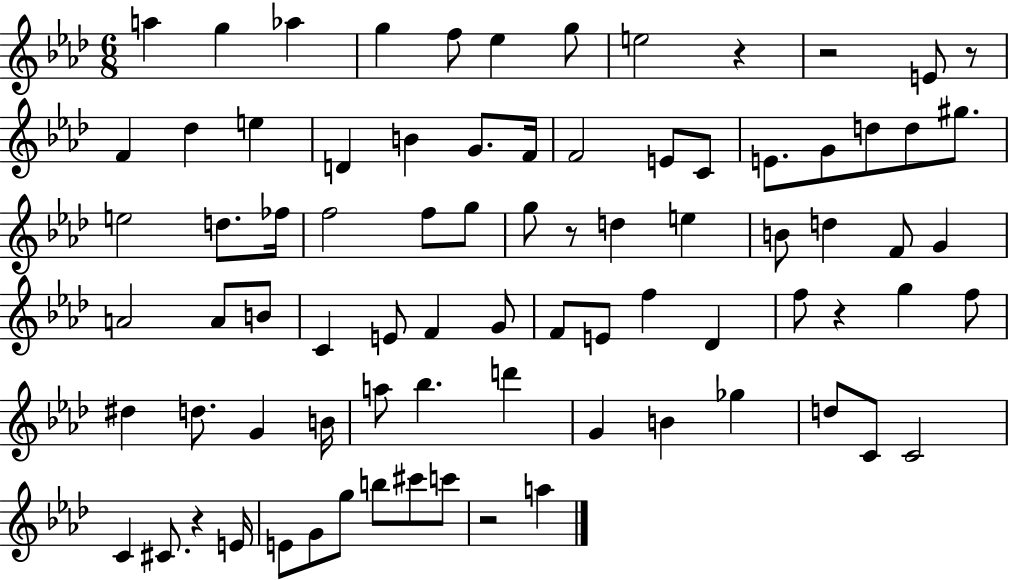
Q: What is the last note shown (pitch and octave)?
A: A5